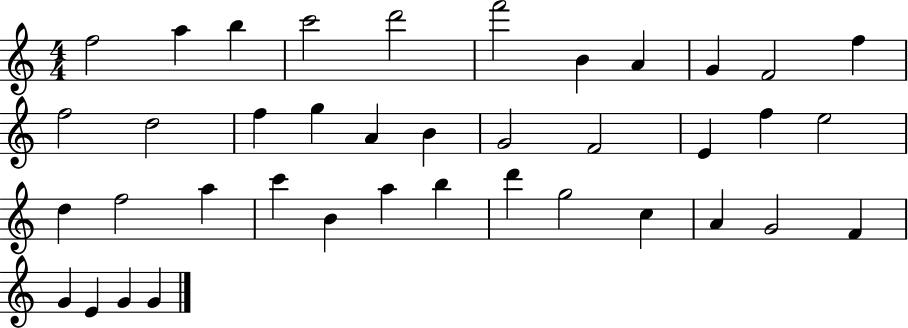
{
  \clef treble
  \numericTimeSignature
  \time 4/4
  \key c \major
  f''2 a''4 b''4 | c'''2 d'''2 | f'''2 b'4 a'4 | g'4 f'2 f''4 | \break f''2 d''2 | f''4 g''4 a'4 b'4 | g'2 f'2 | e'4 f''4 e''2 | \break d''4 f''2 a''4 | c'''4 b'4 a''4 b''4 | d'''4 g''2 c''4 | a'4 g'2 f'4 | \break g'4 e'4 g'4 g'4 | \bar "|."
}